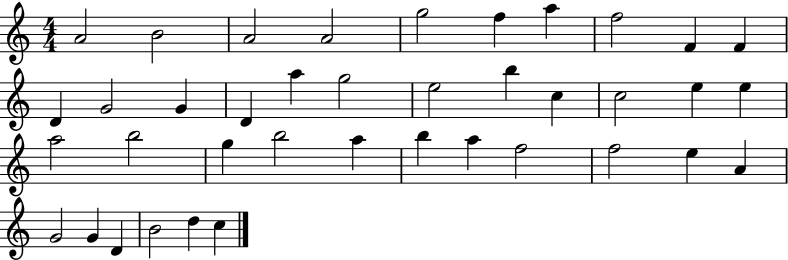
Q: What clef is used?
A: treble